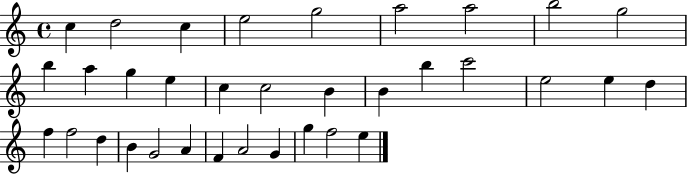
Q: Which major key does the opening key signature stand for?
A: C major